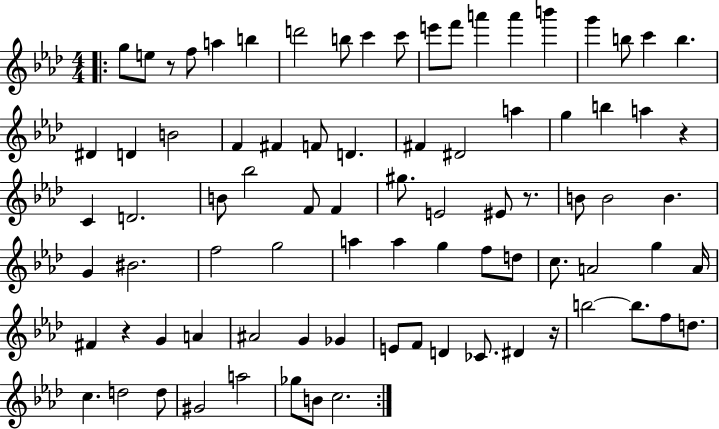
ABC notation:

X:1
T:
M:4/4
L:1/8
K:Ab
|: g =e z f =a2 =b2 | =d'4 =b c'2 c' | =e' f' =a'2 =a'2 =b'2 | g'2 =b c'2 =b3 |
^D2 =D2 =B4 | F2 ^F2 =F =D3 | ^F2 ^D4 =a2 | g2 =b2 =a2 z2 |
C2 =D6 | =B _b4 F F2 | ^g3/2 =E4 ^E z3/2 | =B =B4 =B3 |
G2 ^B6 | f4 g4 | =a2 =a2 g2 f =d | c3/2 =A4 g2 =A/2 |
^F2 z2 G2 =A2 | ^A4 G2 _G2 | =E F =D2 _C3/2 ^D2 z/2 | =b4- =b3/2 f =d3/2 |
c3 =d4 =d | ^G4 =a4 | _g =B c6 :|